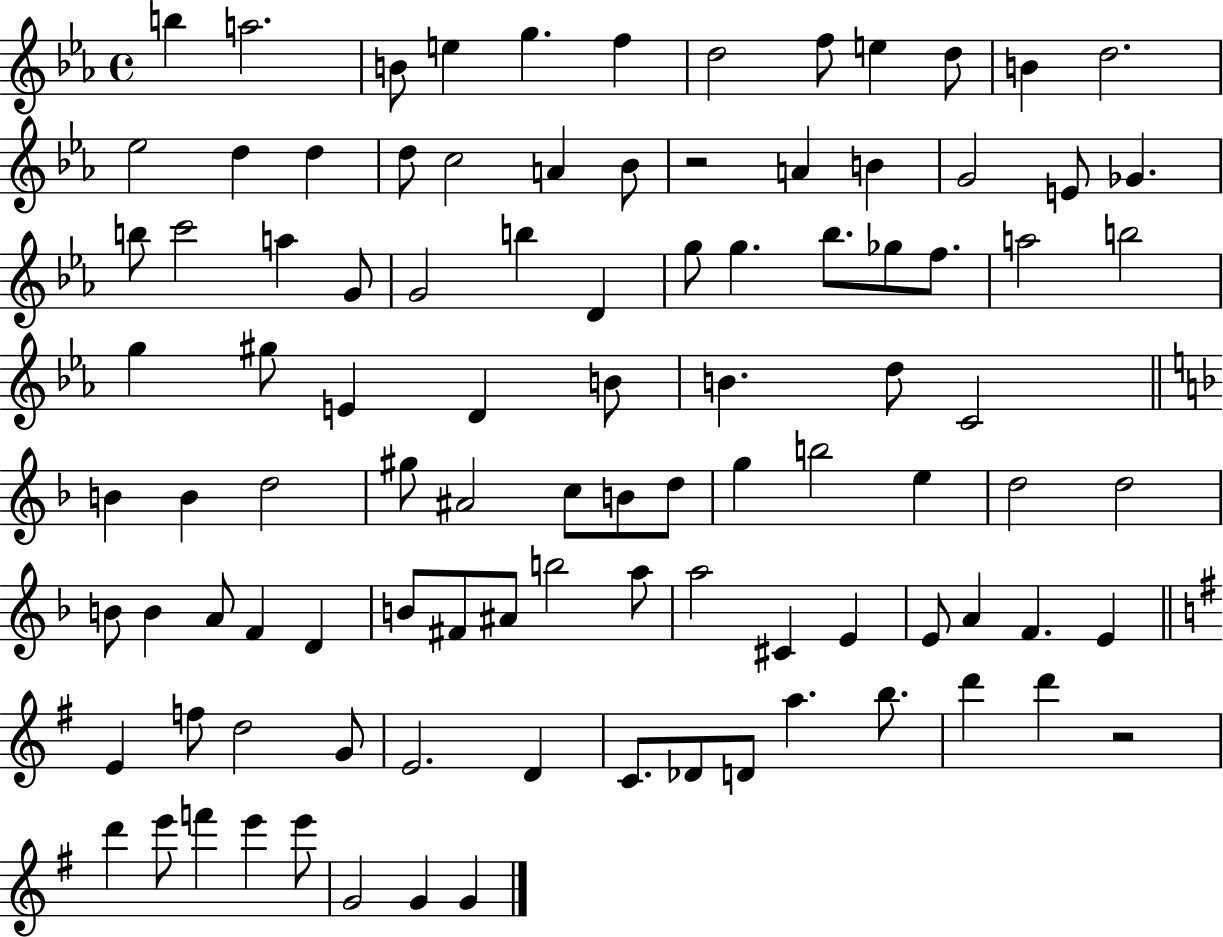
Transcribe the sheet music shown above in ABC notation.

X:1
T:
M:C
L:1/8
K:Eb
=b2 =a6 | =B =e2 g3 f2 | d4 f =e2 d | =B2 d6 |
e4 d2 d2 | d c4 =A2 B | z4 =A2 =B2 | G4 =E _G3 |
=b c'4 =a2 G | G4 =b2 D2 | g g3 b3/2 _g f3/2 | =a4 =b4 |
g2 ^g =E2 D2 =B | =B3 d C4 ||
K:Dm
=B2 =B2 d4 | ^g ^A4 c =B d | g2 =b4 e2 | d4 d4 |
=B =B2 A F2 D2 | =B ^F ^A =b4 =a | a4 ^C2 E2 | E A2 F3 E2 ||
K:G
E2 =f d4 G | E6 D2 | C3/2 _D =D a3 b3/2 | d'2 d'2 z4 |
d'2 e' =f'2 e'2 e' | G4 G2 G2 |]